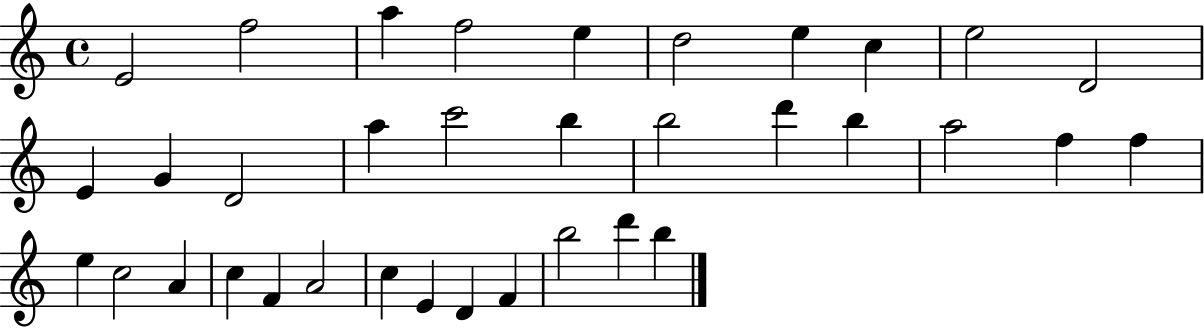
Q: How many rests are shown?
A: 0